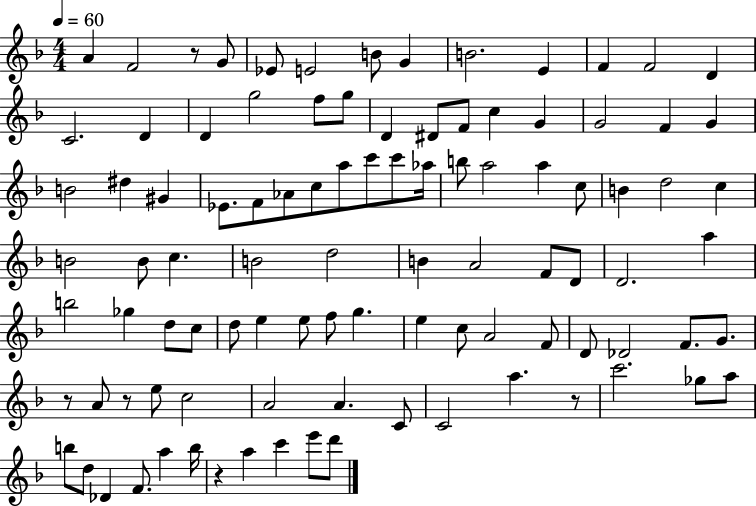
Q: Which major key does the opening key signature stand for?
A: F major